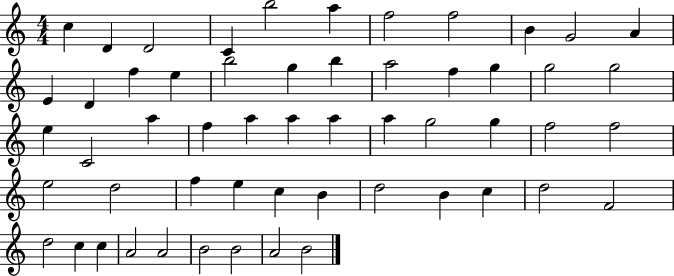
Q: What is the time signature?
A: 4/4